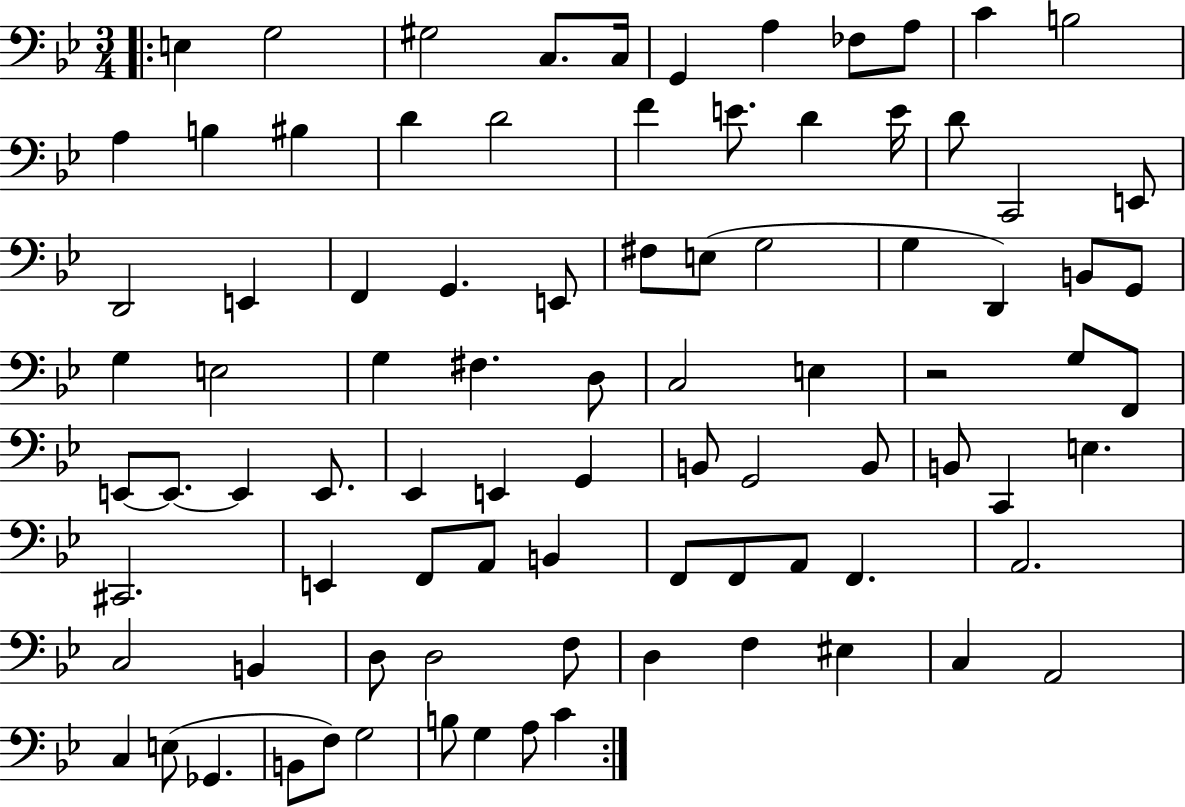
E3/q G3/h G#3/h C3/e. C3/s G2/q A3/q Fb3/e A3/e C4/q B3/h A3/q B3/q B#3/q D4/q D4/h F4/q E4/e. D4/q E4/s D4/e C2/h E2/e D2/h E2/q F2/q G2/q. E2/e F#3/e E3/e G3/h G3/q D2/q B2/e G2/e G3/q E3/h G3/q F#3/q. D3/e C3/h E3/q R/h G3/e F2/e E2/e E2/e. E2/q E2/e. Eb2/q E2/q G2/q B2/e G2/h B2/e B2/e C2/q E3/q. C#2/h. E2/q F2/e A2/e B2/q F2/e F2/e A2/e F2/q. A2/h. C3/h B2/q D3/e D3/h F3/e D3/q F3/q E#3/q C3/q A2/h C3/q E3/e Gb2/q. B2/e F3/e G3/h B3/e G3/q A3/e C4/q